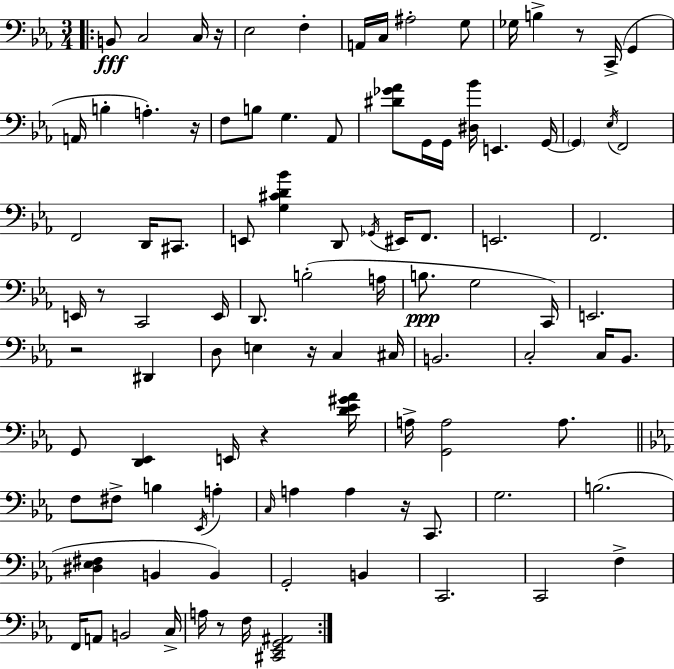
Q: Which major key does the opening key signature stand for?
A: Eb major